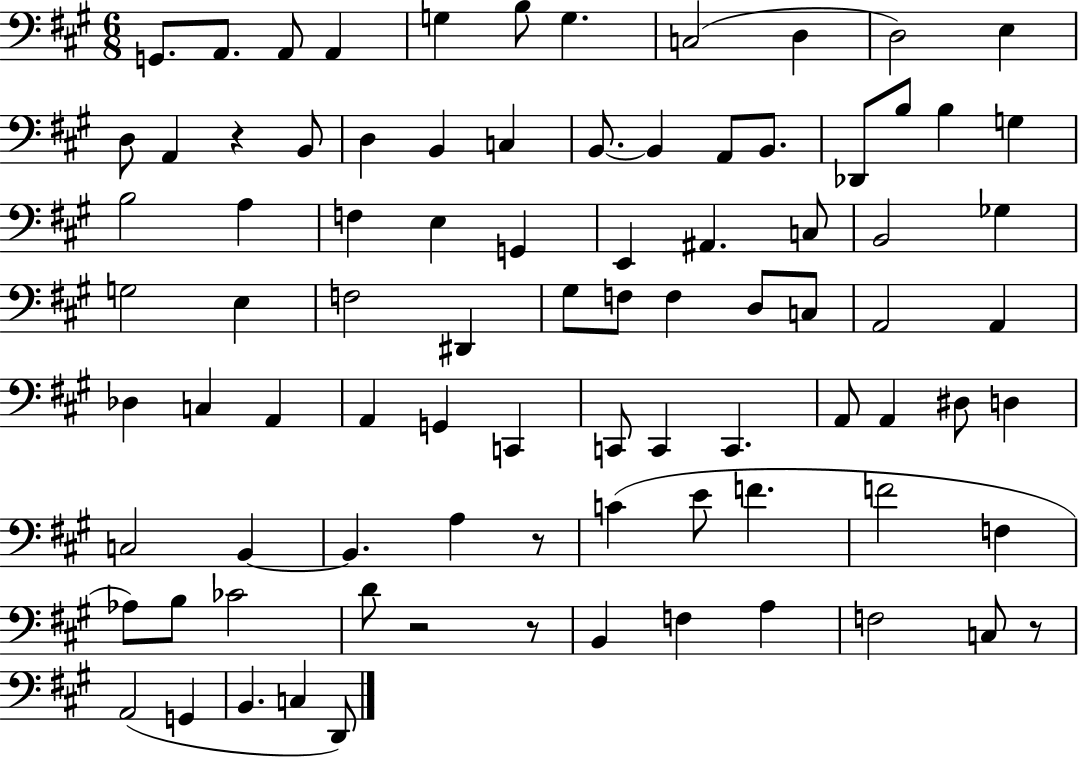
X:1
T:
M:6/8
L:1/8
K:A clef=bass
=G,,3/2 A,,3/2 A,, A,,2 | =G,2 B, =G,3 | (=C,4 D,2 | D,4) E,2 |
D, A,,2 z2 B,, | D,2 B,,2 =C,2 | B,,3/2- B,,2 A,, B,,3/2 | _D,, B, B,2 =G,2 |
B,4 A,2 | =F,2 E,2 =G,,2 | E,,2 ^A,,3 =C, | B,,4 _G,2 |
=G,4 E,2 | =F,4 ^D,,2 | G, =F, =F,2 D, =C, | A,,4 A,,2 |
_D,2 =C,2 A,,2 | A,,2 =G,,2 =C,,2 | =C,, =C,,2 =C,,3 | A,, A,,2 ^D, =D,2 |
=C,4 B,,2- | B,,3 A,2 z | (=C2 E =F3 | =F4 =F,2 |
_A,) B, _C4 | D z4 z | B,,2 =F,2 A,2 | =F,4 =C, z |
(A,,4 =G,,2 | B,,3 =C,2 D,,) |]